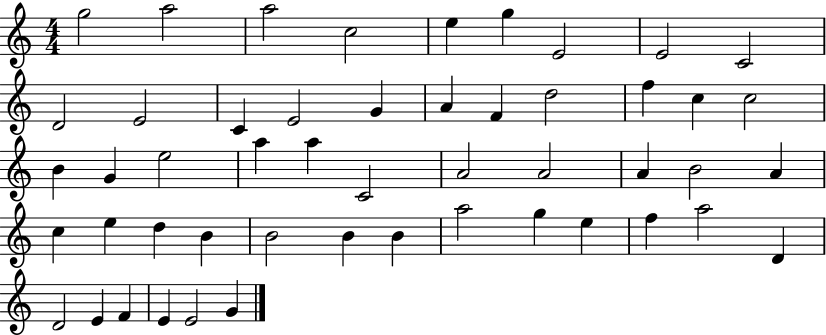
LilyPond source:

{
  \clef treble
  \numericTimeSignature
  \time 4/4
  \key c \major
  g''2 a''2 | a''2 c''2 | e''4 g''4 e'2 | e'2 c'2 | \break d'2 e'2 | c'4 e'2 g'4 | a'4 f'4 d''2 | f''4 c''4 c''2 | \break b'4 g'4 e''2 | a''4 a''4 c'2 | a'2 a'2 | a'4 b'2 a'4 | \break c''4 e''4 d''4 b'4 | b'2 b'4 b'4 | a''2 g''4 e''4 | f''4 a''2 d'4 | \break d'2 e'4 f'4 | e'4 e'2 g'4 | \bar "|."
}